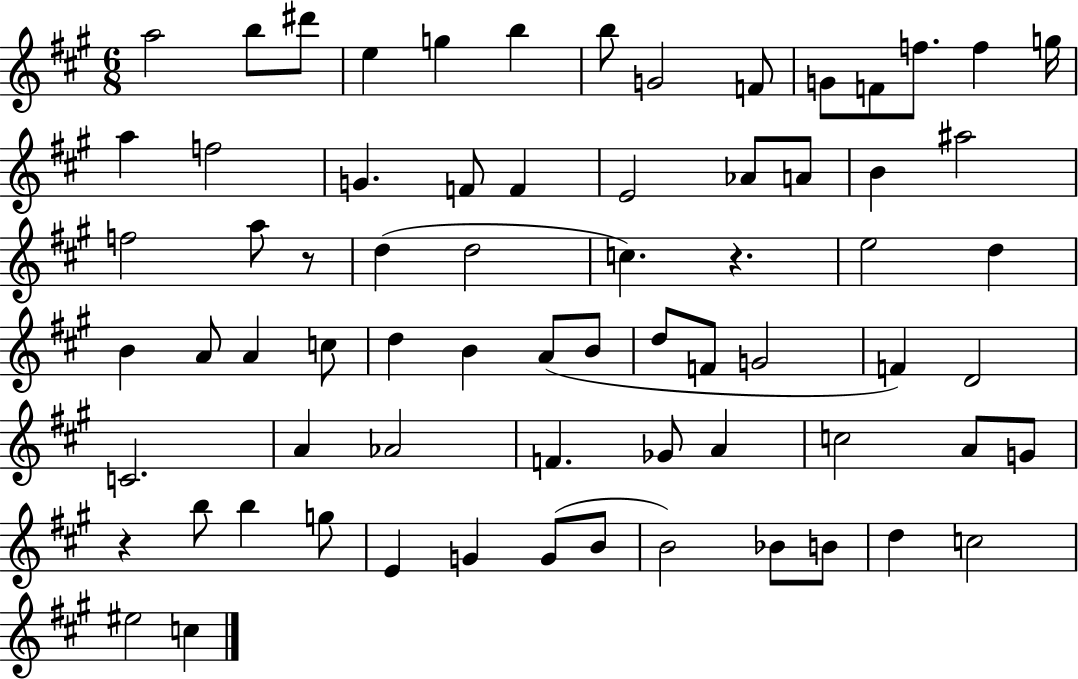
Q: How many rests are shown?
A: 3